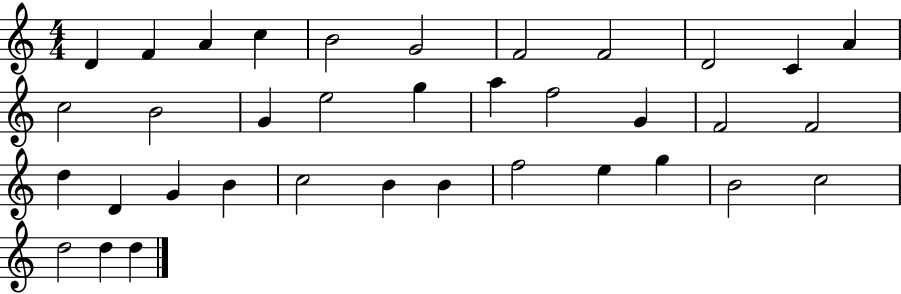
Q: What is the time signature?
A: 4/4